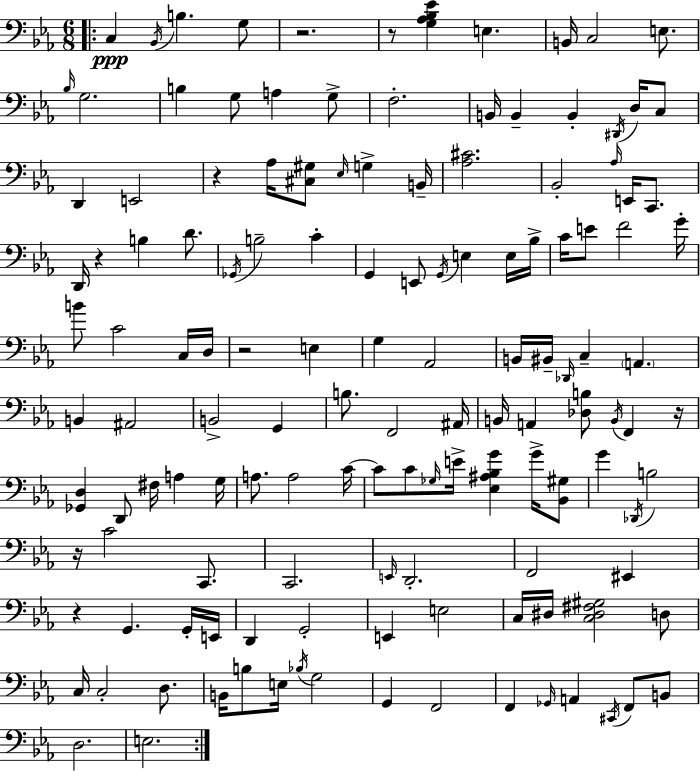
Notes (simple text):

C3/q {Bb2/s} B3/q. G3/e R/h. R/e [G3,Ab3,Bb3,Eb4]/q E3/q. B2/s C3/h E3/e. {Bb3/s} G3/h. B3/q G3/e A3/q G3/e F3/h. B2/s B2/q B2/q {D#2/s} D3/s C3/e D2/q E2/h R/q Ab3/s [C#3,G#3]/e {Eb3/s} G3/q B2/s [Ab3,C#4]/h. Bb2/h {Ab3/s} E2/s C2/e. D2/s R/q B3/q D4/e. {Gb2/s} B3/h C4/q G2/q E2/e {G2/s} E3/q E3/s Bb3/s C4/s E4/e F4/h G4/s B4/e C4/h C3/s D3/s R/h E3/q G3/q Ab2/h B2/s B#2/s {Db2/s} C3/q A2/q. B2/q A#2/h B2/h G2/q B3/e. F2/h A#2/s B2/s A2/q [Db3,B3]/e {B2/s} F2/q R/s [Gb2,D3]/q D2/e F#3/s A3/q G3/s A3/e. A3/h C4/s C4/e C4/e {Gb3/s} E4/s [Eb3,A#3,Bb3,G4]/q G4/s [Bb2,G#3]/e G4/q {Db2/s} B3/h R/s C4/h C2/e. C2/h. {E2/s} D2/h. F2/h E#2/q R/q G2/q. G2/s E2/s D2/q G2/h E2/q E3/h C3/s D#3/s [C3,D#3,F#3,G#3]/h D3/e C3/s C3/h D3/e. B2/s B3/e E3/s {Bb3/s} G3/h G2/q F2/h F2/q {Gb2/s} A2/q {C#2/s} F2/e B2/e D3/h. E3/h.